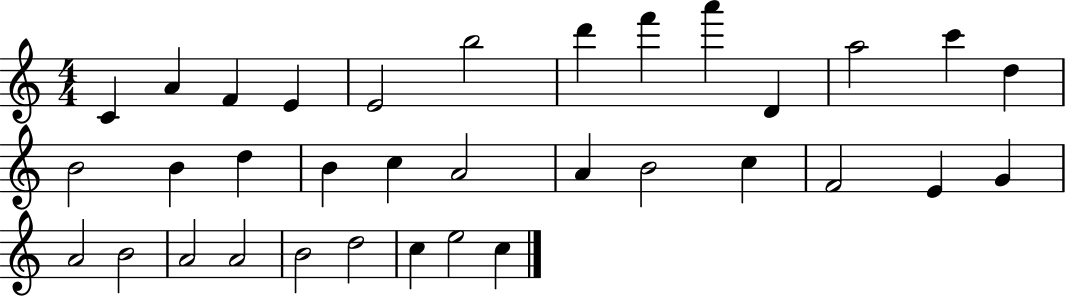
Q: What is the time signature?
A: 4/4